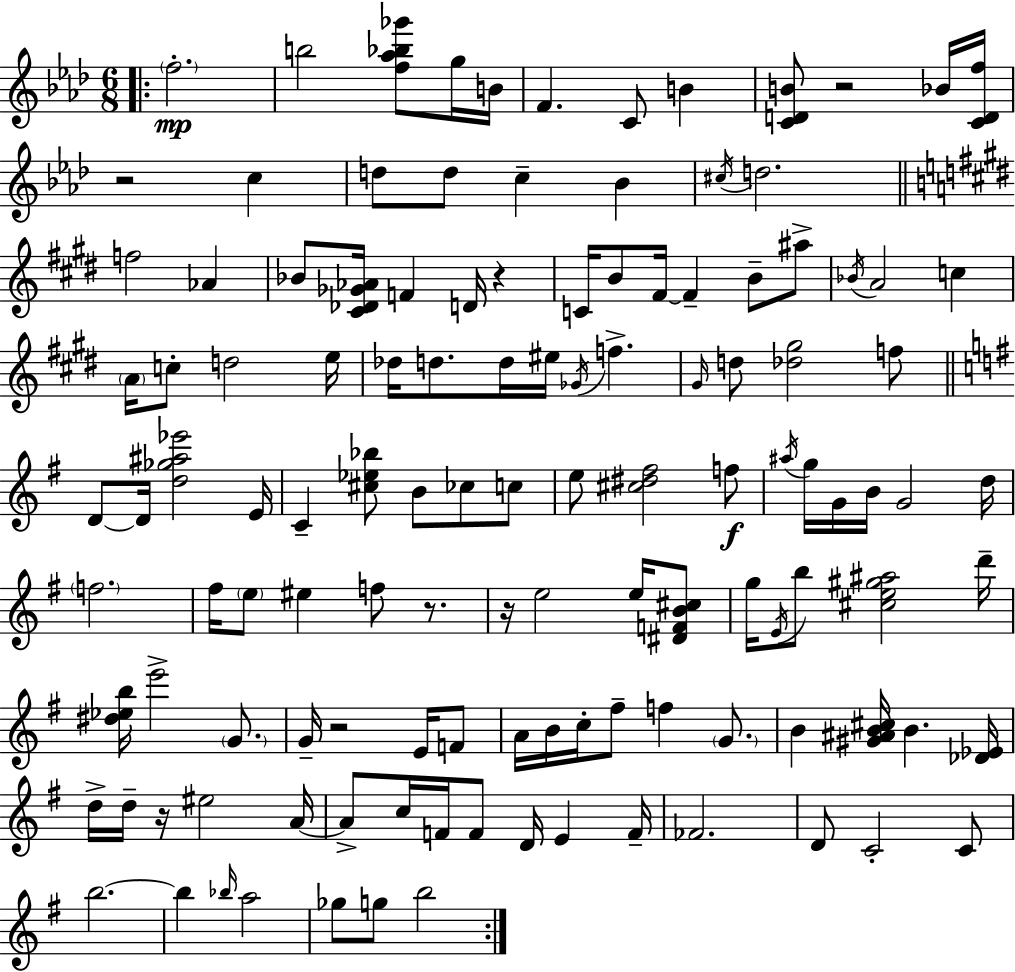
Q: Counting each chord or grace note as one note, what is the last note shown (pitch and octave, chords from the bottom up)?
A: B5